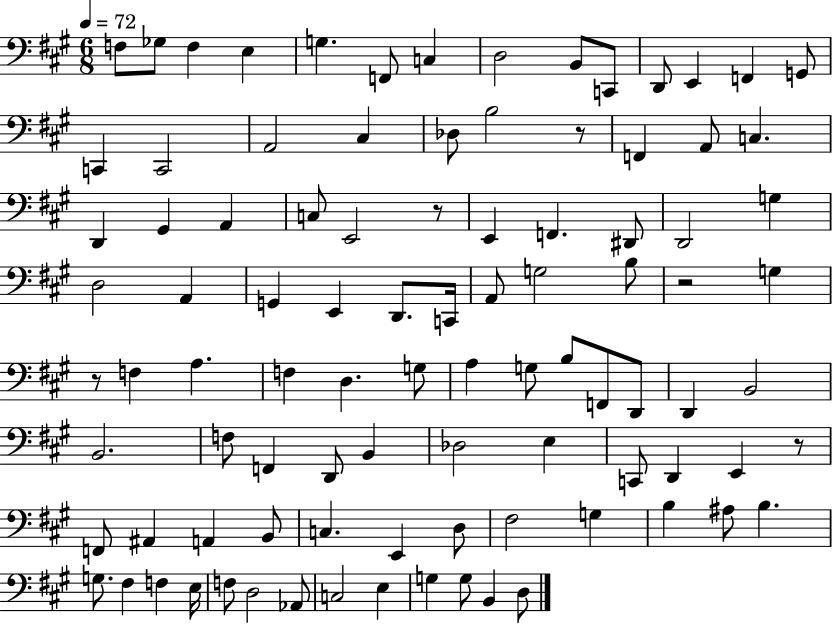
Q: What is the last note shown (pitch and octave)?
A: D3